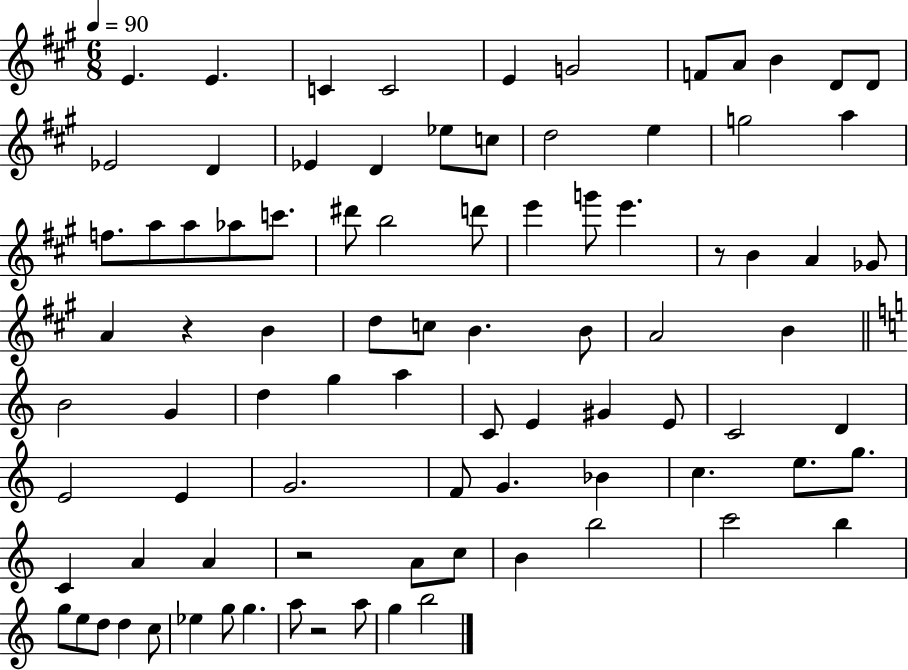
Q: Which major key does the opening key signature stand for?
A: A major